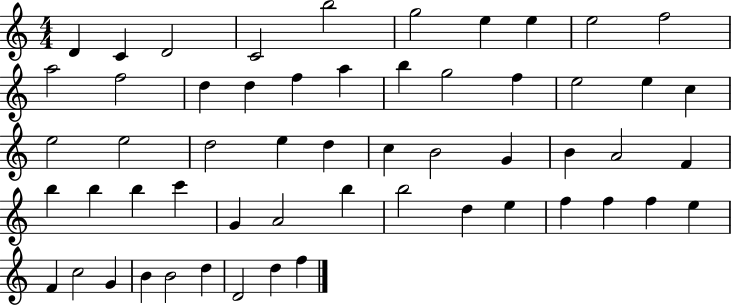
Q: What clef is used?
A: treble